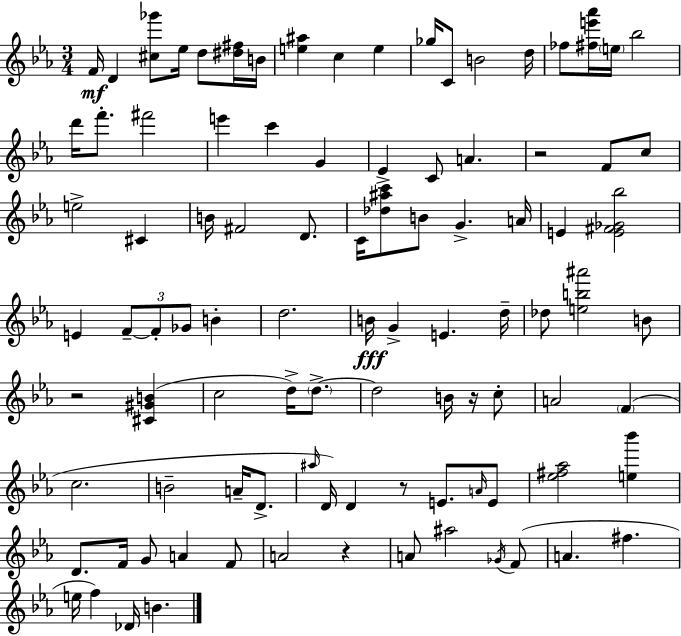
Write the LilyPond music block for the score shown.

{
  \clef treble
  \numericTimeSignature
  \time 3/4
  \key ees \major
  f'16\mf d'4 <cis'' ges'''>8 ees''16 d''8 <dis'' fis''>16 b'16 | <e'' ais''>4 c''4 e''4 | ges''16 c'8 b'2 d''16 | fes''8 <fis'' e''' aes'''>16 \parenthesize e''16 bes''2 | \break d'''16 f'''8.-. fis'''2 | e'''4 c'''4 g'4 | ees'4-> c'8 a'4. | r2 f'8 c''8 | \break e''2-> cis'4 | b'16 fis'2 d'8. | c'16 <des'' ais'' c'''>8 b'8 g'4.-> a'16 | e'4 <e' fis' ges' bes''>2 | \break e'4 \tuplet 3/2 { f'8--~ f'8-. ges'8 } b'4-. | d''2. | b'16\fff g'4-> e'4. d''16-- | des''8 <e'' b'' ais'''>2 b'8 | \break r2 <cis' gis' b'>4( | c''2 d''16->) \parenthesize d''8.->~ | d''2 b'16 r16 c''8-. | a'2 \parenthesize f'4( | \break c''2. | b'2-- a'16-- d'8.-> | \grace { ais''16 }) d'16 d'4 r8 e'8. \grace { a'16 } e'8 | <ees'' fis'' aes''>2 <e'' bes'''>4 | \break d'8. f'16 g'8 a'4 f'8 | a'2 r4 | a'8 ais''2 \acciaccatura { ges'16 }( f'8 | a'4. fis''4. | \break e''16 f''4) des'16 b'4. | \bar "|."
}